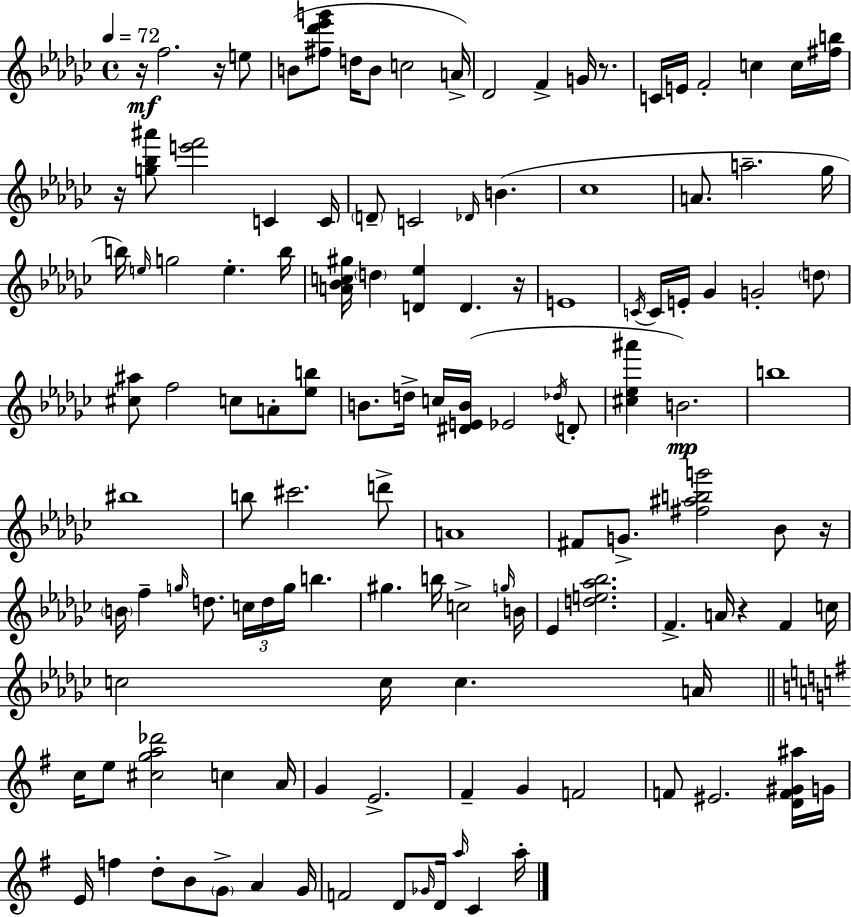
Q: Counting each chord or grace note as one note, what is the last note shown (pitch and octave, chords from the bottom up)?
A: A5